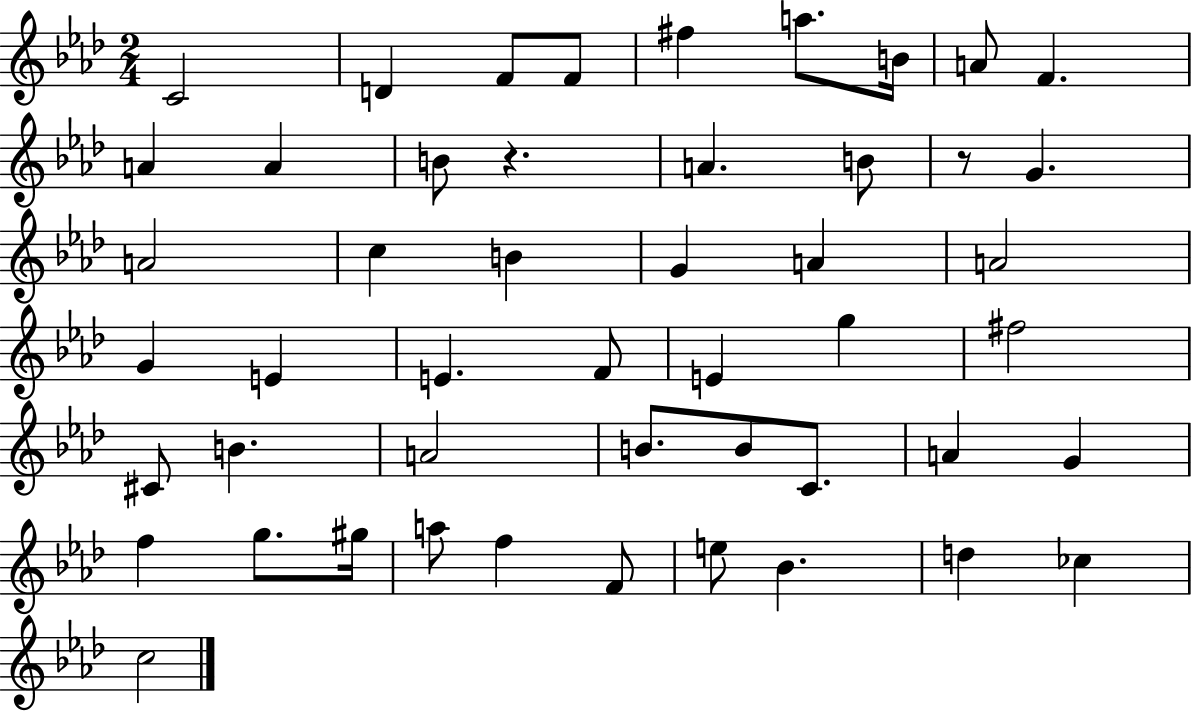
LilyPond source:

{
  \clef treble
  \numericTimeSignature
  \time 2/4
  \key aes \major
  c'2 | d'4 f'8 f'8 | fis''4 a''8. b'16 | a'8 f'4. | \break a'4 a'4 | b'8 r4. | a'4. b'8 | r8 g'4. | \break a'2 | c''4 b'4 | g'4 a'4 | a'2 | \break g'4 e'4 | e'4. f'8 | e'4 g''4 | fis''2 | \break cis'8 b'4. | a'2 | b'8. b'8 c'8. | a'4 g'4 | \break f''4 g''8. gis''16 | a''8 f''4 f'8 | e''8 bes'4. | d''4 ces''4 | \break c''2 | \bar "|."
}